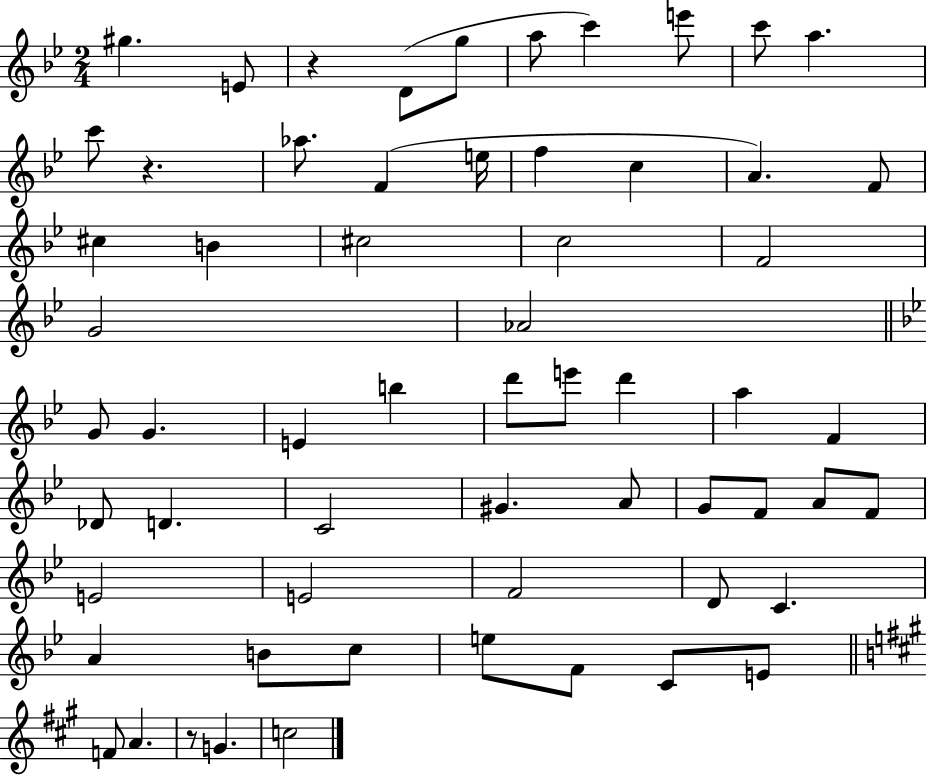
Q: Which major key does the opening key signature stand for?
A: Bb major